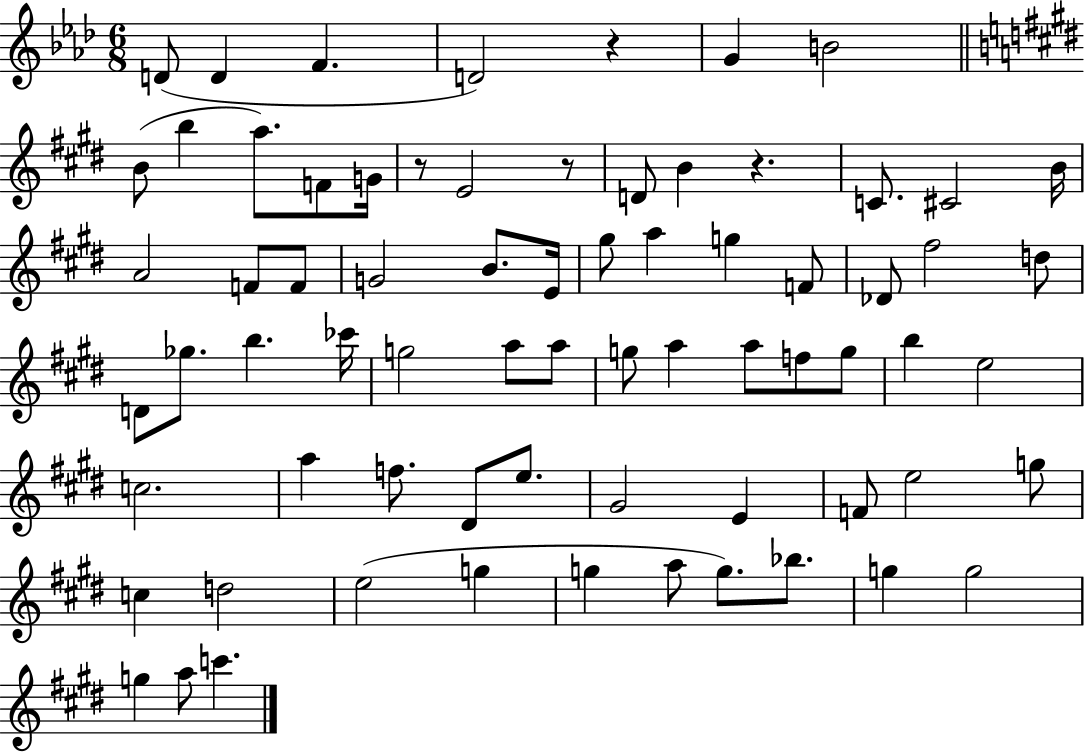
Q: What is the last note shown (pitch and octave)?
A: C6